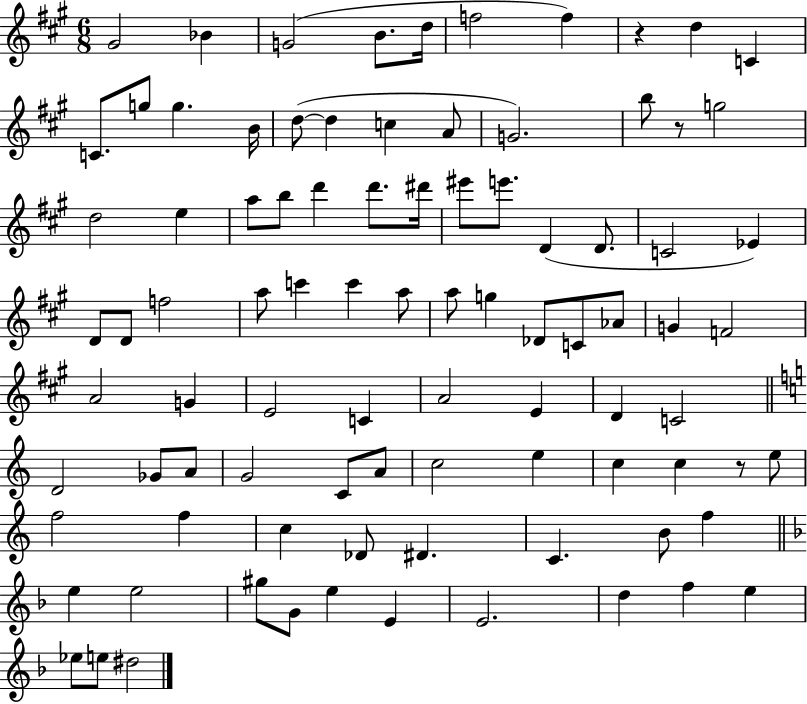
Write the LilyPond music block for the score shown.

{
  \clef treble
  \numericTimeSignature
  \time 6/8
  \key a \major
  gis'2 bes'4 | g'2( b'8. d''16 | f''2 f''4) | r4 d''4 c'4 | \break c'8. g''8 g''4. b'16 | d''8~( d''4 c''4 a'8 | g'2.) | b''8 r8 g''2 | \break d''2 e''4 | a''8 b''8 d'''4 d'''8. dis'''16 | eis'''8 e'''8. d'4( d'8. | c'2 ees'4) | \break d'8 d'8 f''2 | a''8 c'''4 c'''4 a''8 | a''8 g''4 des'8 c'8 aes'8 | g'4 f'2 | \break a'2 g'4 | e'2 c'4 | a'2 e'4 | d'4 c'2 | \break \bar "||" \break \key a \minor d'2 ges'8 a'8 | g'2 c'8 a'8 | c''2 e''4 | c''4 c''4 r8 e''8 | \break f''2 f''4 | c''4 des'8 dis'4. | c'4. b'8 f''4 | \bar "||" \break \key f \major e''4 e''2 | gis''8 g'8 e''4 e'4 | e'2. | d''4 f''4 e''4 | \break ees''8 e''8 dis''2 | \bar "|."
}